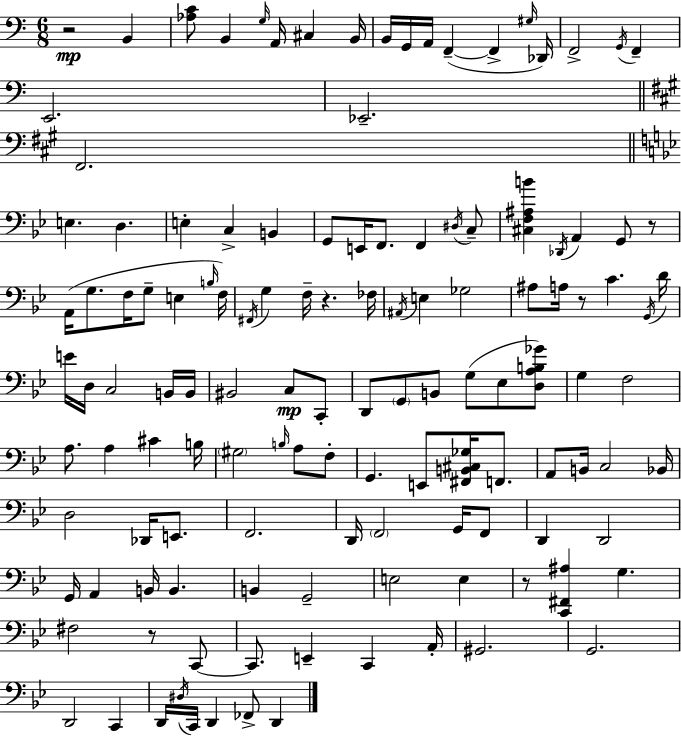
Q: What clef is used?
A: bass